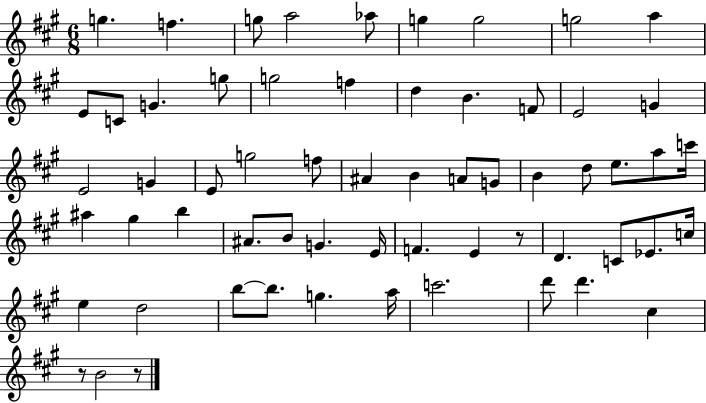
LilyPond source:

{
  \clef treble
  \numericTimeSignature
  \time 6/8
  \key a \major
  g''4. f''4. | g''8 a''2 aes''8 | g''4 g''2 | g''2 a''4 | \break e'8 c'8 g'4. g''8 | g''2 f''4 | d''4 b'4. f'8 | e'2 g'4 | \break e'2 g'4 | e'8 g''2 f''8 | ais'4 b'4 a'8 g'8 | b'4 d''8 e''8. a''8 c'''16 | \break ais''4 gis''4 b''4 | ais'8. b'8 g'4. e'16 | f'4. e'4 r8 | d'4. c'8 ees'8. c''16 | \break e''4 d''2 | b''8~ b''8. g''4. a''16 | c'''2. | d'''8 d'''4. cis''4 | \break r8 b'2 r8 | \bar "|."
}